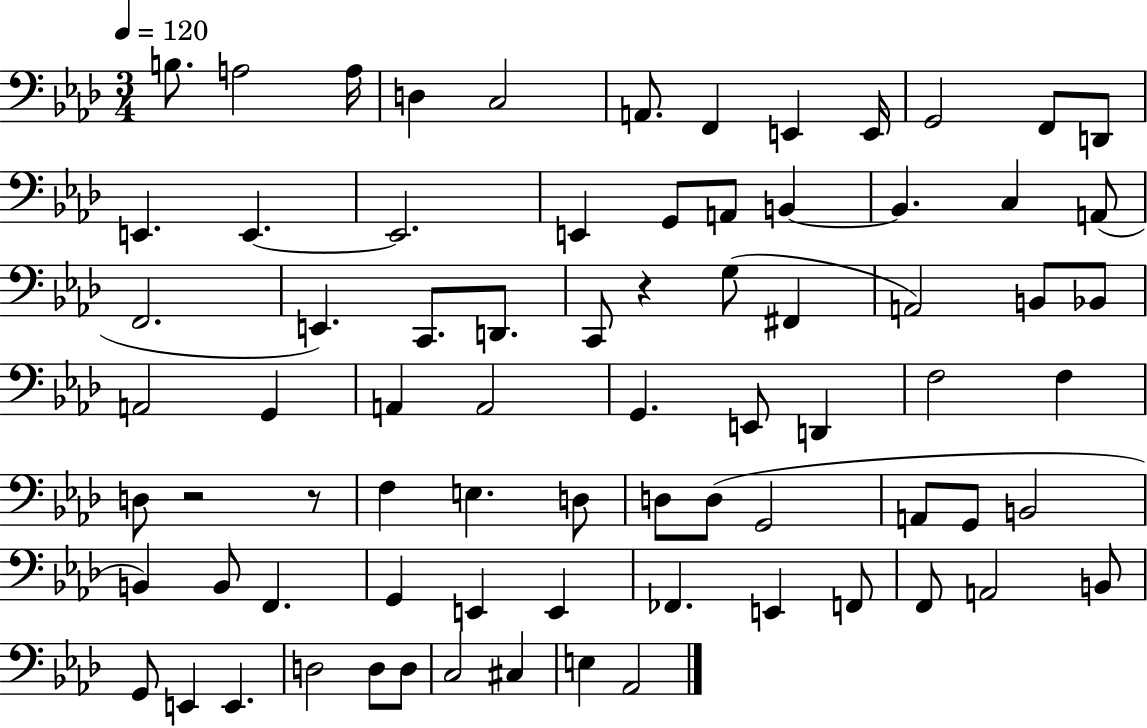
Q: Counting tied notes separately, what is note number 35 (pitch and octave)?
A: A2